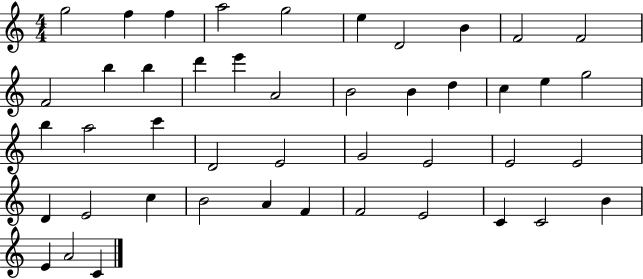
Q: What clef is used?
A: treble